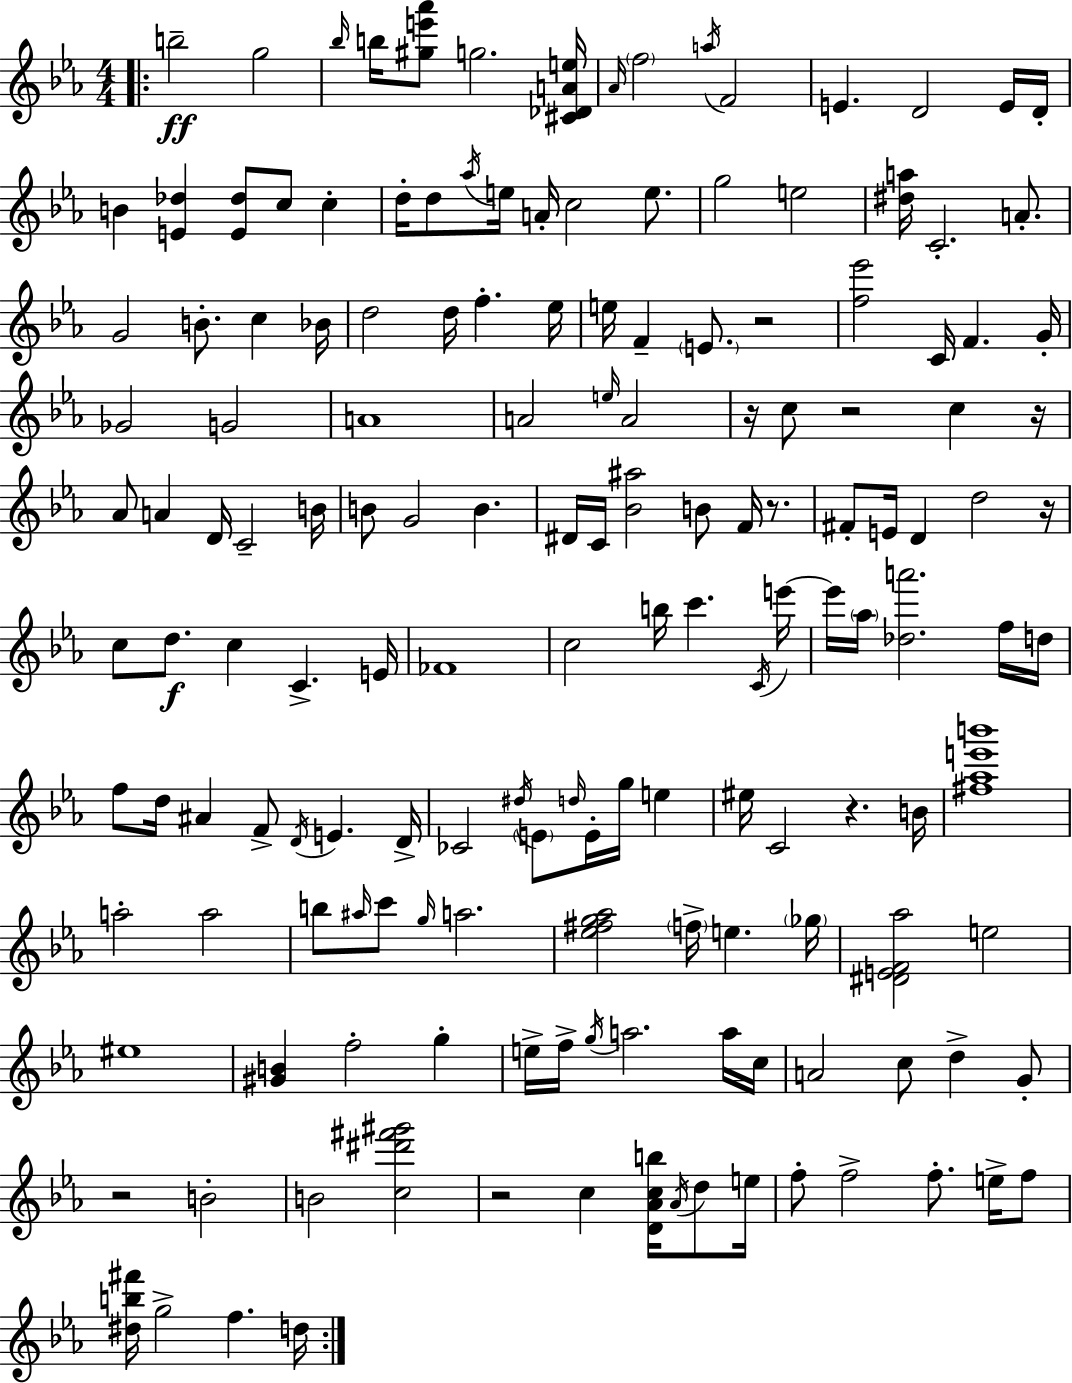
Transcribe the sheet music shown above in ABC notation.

X:1
T:
M:4/4
L:1/8
K:Eb
|: !ff!!tenuto!=b4 g4 | {b/2} =b/2 [^g=e'a'] =g6 [^C_D=A=e]/2 | {A/2} f4 {/=a/2} F4 | =E3 D4 =E/2 .D/2 |
=B2 [=E_d]2 [=E_d] c .c2 | .d/2 d {/a/2} =e/2 .=A/2 c4 =e3/2 | g4 =e4 | [^d=a]/2 .C6 .=A3/2 |
G4 .=B3/2 c2 _B/2 | d4 d/2 .f3 e/2 | =e/2 !tenuto!F2 =E3/2 z4 | [fe']4 C/2 F3 .G/2 |
_G4 =G4 | =A8 | =A4 {=e/2} =A4 | z/2 c z4 c2 z/2 |
A =A2 D/2 !tenuto!C4 =B/2 | =B G4 =B3 | ^D/2 C/2 [B^a]4 =B F/2 z3/2 | .^F =E/2 D2 d4 z/2 |
c !f!d3/2 c2 !accent!C3 =E/2 | _F8 | c4 =b/2 c'3 {/C/2} =e'/2- | =e'/2 a/2 [_d=a']6 f/2 =d/2 |
f d/2 ^A2 !accent!F {/D/2} =E3 !accent!D/2 | _C4 {/^d/2} =E {=d/2} .=E/2 g/2 =e2 | ^e/2 C4 z3 =B/2 | [^fa=e'=b']8 |
.=a4 =a4 | =b {^a/2} c' {g/2} =a6 | [e^fga]4 !accent!=f/2 =e3 _g/2 | [^D=EFa]4 =e4 |
^e8 | [^G=B]2 .f4 .=g2 | !accent!=e/2 !accent!f/2 {/g/2} =a6 =a/2 c/2 | =A4 c !accent!d2 .G |
z4 .=B4 | =B4 [c^d'^f'^g']4 | z4 c2 [DAc=b]/2 {/A/2} d =e/2 | .f !accent!f4 .f3/2 !accent!=e/2 f |
[^d=b^f']/2 !accent!g4 =f3 =d/2 :|